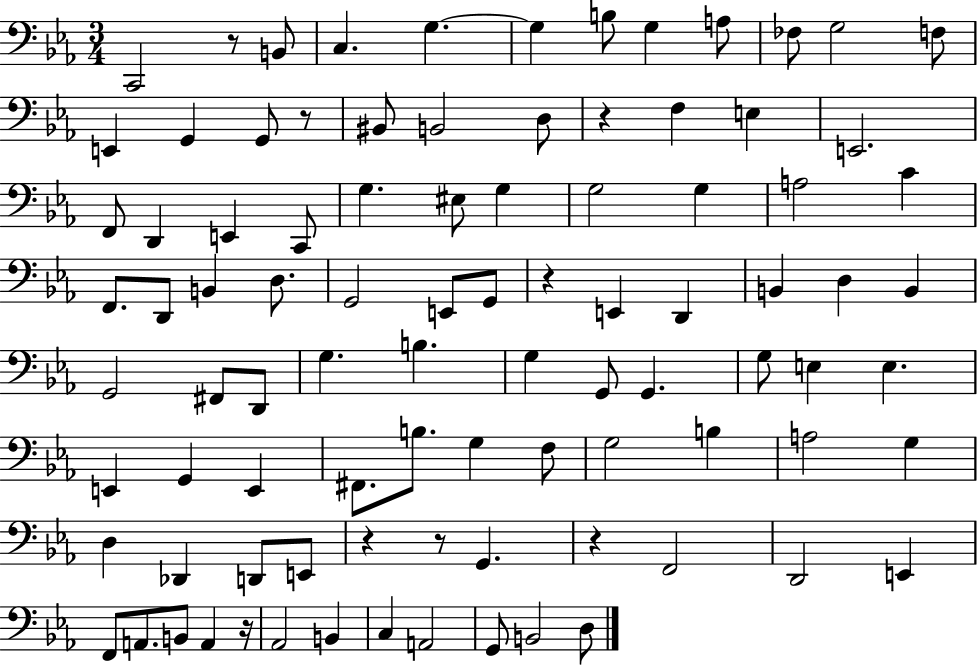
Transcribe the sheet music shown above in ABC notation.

X:1
T:
M:3/4
L:1/8
K:Eb clef=bass
C,,4 z =B,, | C,3 G,3- | G,2 =B, G,2 =A, | _F, G,4 =F, |
=E,,2 G,,2 G,, z | ^B,, =B,,4 D, | z2 F,2 =E,2 | =E,,6 |
F,, D,,2 =E,,2 C,, | G,3 ^E, G,2 | G,4 G,2 | =A,4 C2 |
F,,3/2 D,, =B,,2 D,3/2 | G,,4 =E,, G,, | z2 =E,,2 D,,2 | =B,,2 D,2 =B,,2 |
G,,4 ^F,, D,, | G,3 =B,3 | G,2 G,, G,,3 | G, =E,2 =E,3 |
=E,,2 G,,2 =E,,2 | ^F,,3/2 =B,3/2 G,2 =F, | G,4 =B,2 | =A,4 G,2 |
D,2 _D,,2 =D,, =E,, | z2 z G,,3 | z2 F,,4 | D,,4 =E,,2 |
F,, =A,,3/2 =B,, =A,,2 z/2 | A,,4 =B,,2 | C,2 =A,,4 | G,, =B,,4 D, |]